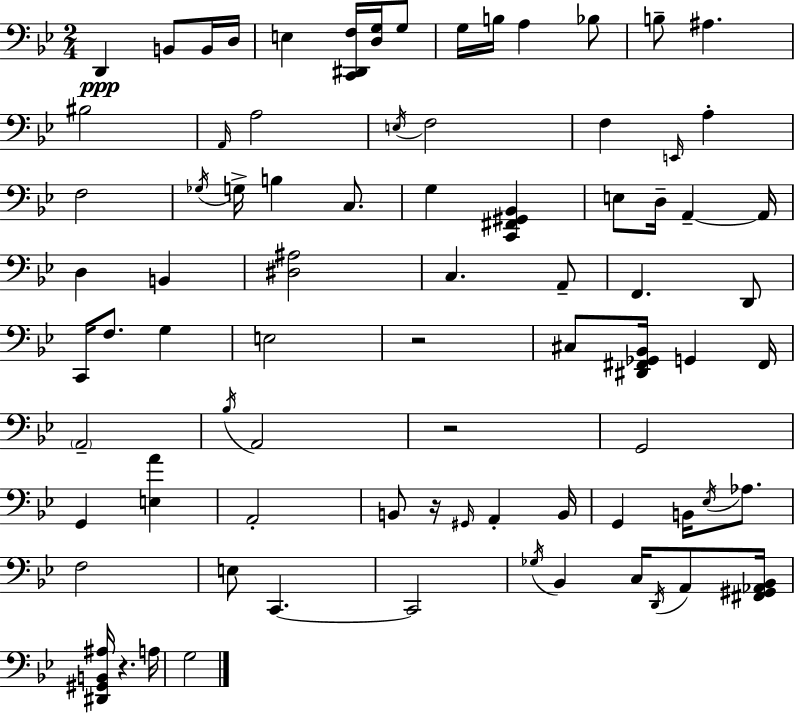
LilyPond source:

{
  \clef bass
  \numericTimeSignature
  \time 2/4
  \key g \minor
  d,4\ppp b,8 b,16 d16 | e4 <c, dis, f>16 <d g>16 g8 | g16 b16 a4 bes8 | b8-- ais4. | \break bis2 | \grace { a,16 } a2 | \acciaccatura { e16 } f2 | f4 \grace { e,16 } a4-. | \break f2 | \acciaccatura { ges16 } g16-> b4 c8. | g4 <c, fis, gis, bes,>4 | e8 d16-- a,4--~ a,16 | \break d4 b,4 | <dis ais>2 | c4. a,8-- | f,4. d,8 | \break c,16 f8. g4 | e2 | r2 | cis8 <dis, fis, ges, bes,>16 g,4 fis,16 | \break \parenthesize a,2-- | \acciaccatura { bes16 } a,2 | r2 | g,2 | \break g,4 <e a'>4 | a,2-. | b,8 r16 \grace { gis,16 } a,4-. b,16 | g,4 b,16 \acciaccatura { ees16 } aes8. | \break f2 | e8 c,4.~ | c,2 | \acciaccatura { ges16 } bes,4 c16 \acciaccatura { d,16 } a,8 <fis, gis, aes, bes,>16 | \break <dis, gis, b, ais>16 r4. a16 | g2 | \bar "|."
}